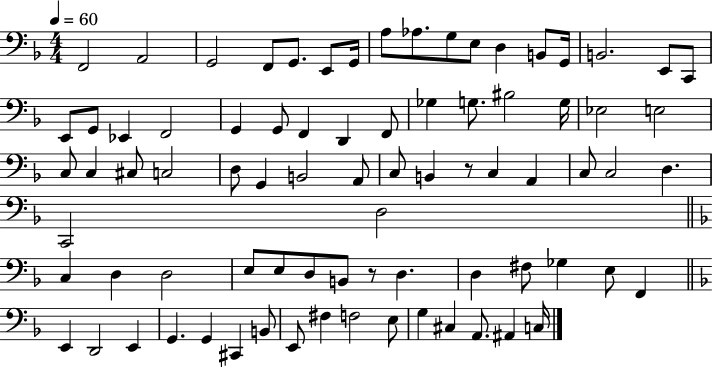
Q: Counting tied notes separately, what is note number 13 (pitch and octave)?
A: B2